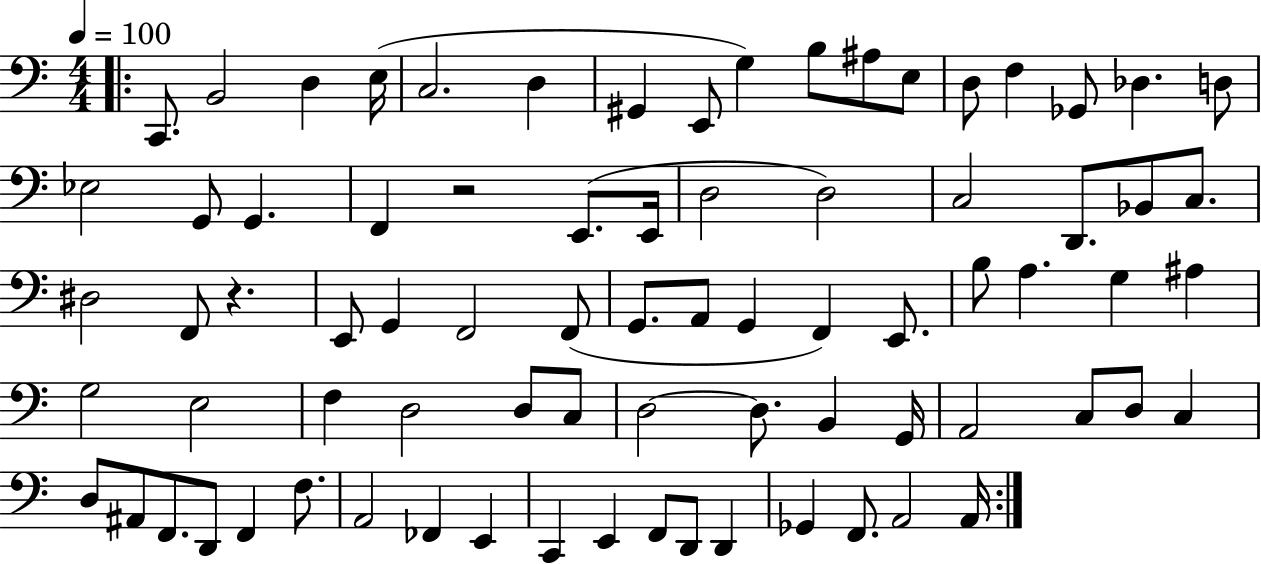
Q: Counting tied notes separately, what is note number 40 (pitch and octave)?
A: E2